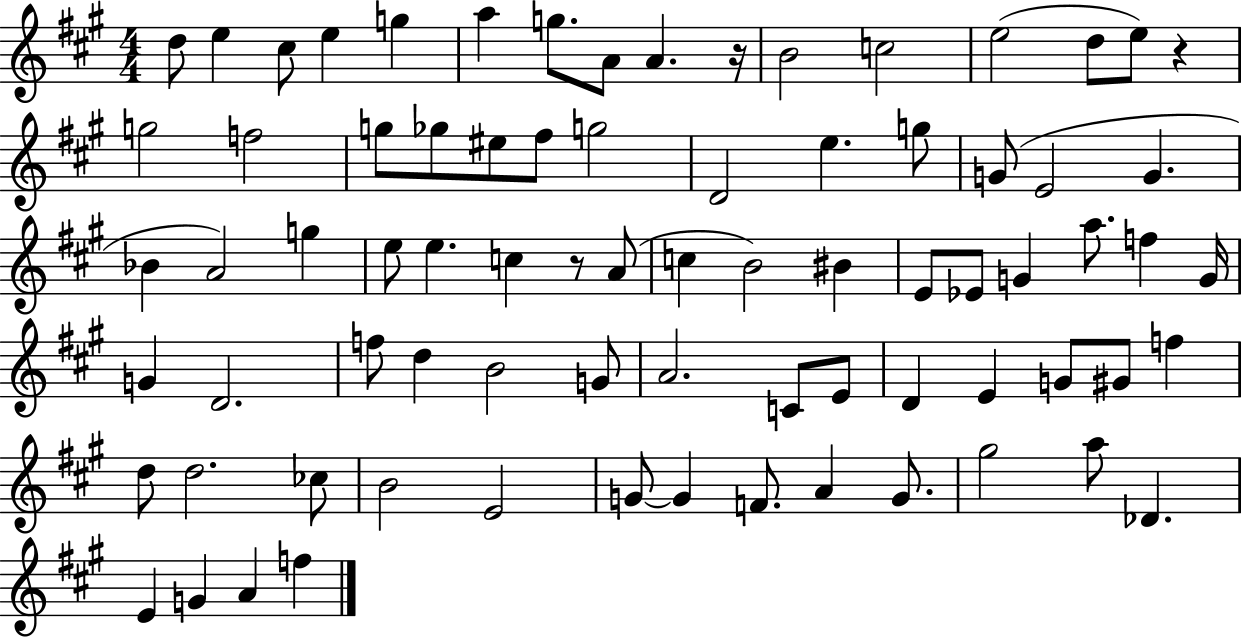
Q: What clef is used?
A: treble